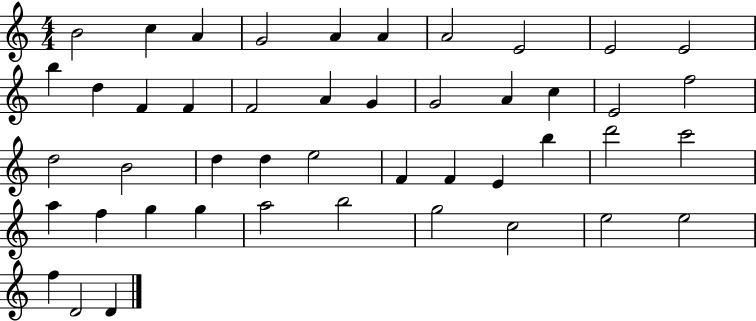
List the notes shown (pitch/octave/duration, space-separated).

B4/h C5/q A4/q G4/h A4/q A4/q A4/h E4/h E4/h E4/h B5/q D5/q F4/q F4/q F4/h A4/q G4/q G4/h A4/q C5/q E4/h F5/h D5/h B4/h D5/q D5/q E5/h F4/q F4/q E4/q B5/q D6/h C6/h A5/q F5/q G5/q G5/q A5/h B5/h G5/h C5/h E5/h E5/h F5/q D4/h D4/q